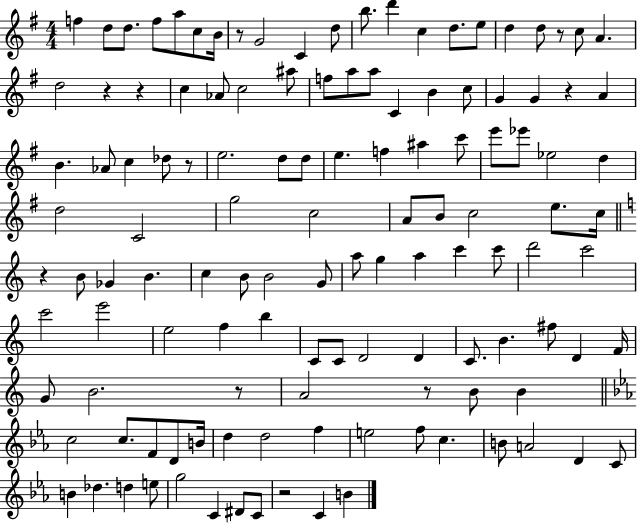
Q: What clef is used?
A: treble